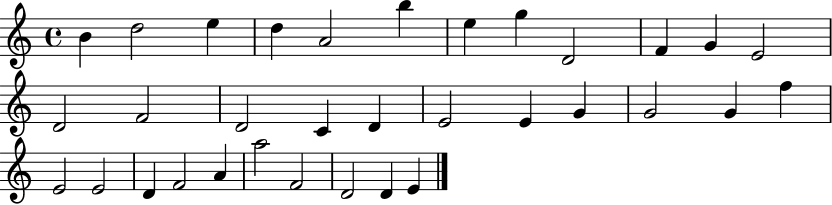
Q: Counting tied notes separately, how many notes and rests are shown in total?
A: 33